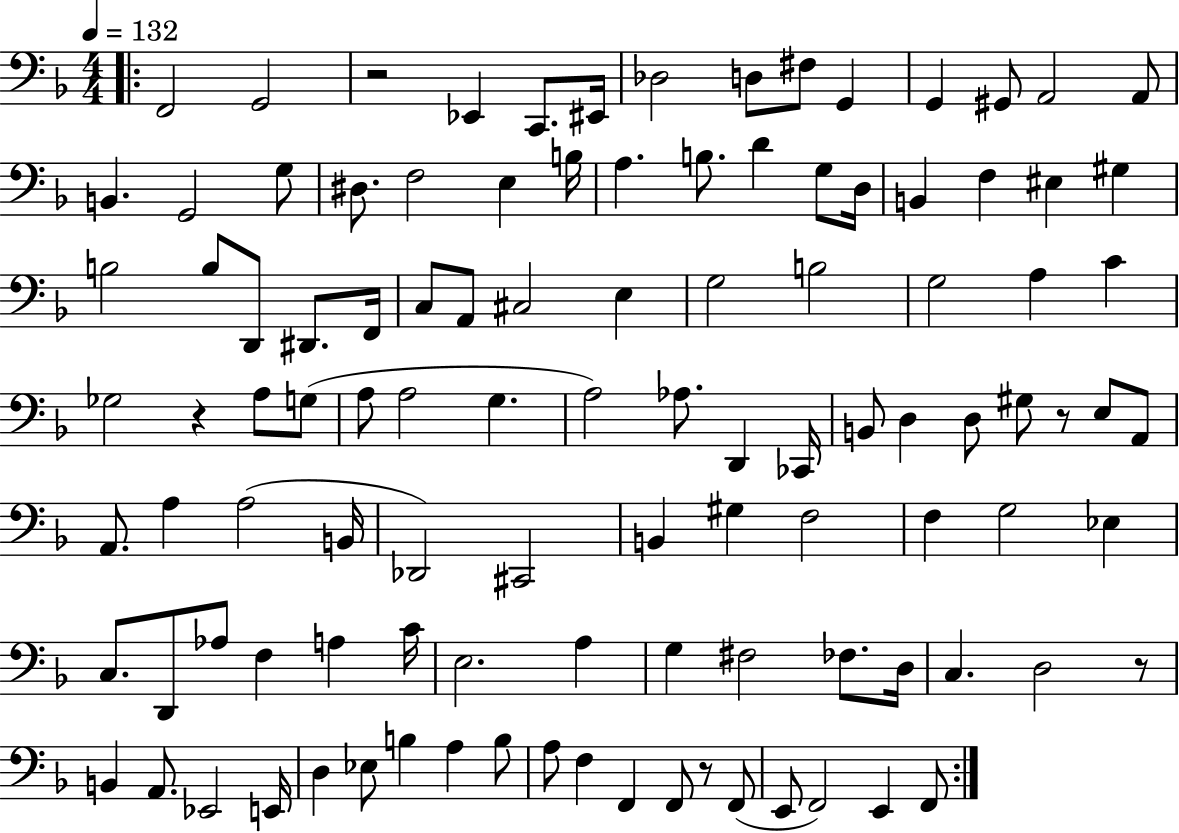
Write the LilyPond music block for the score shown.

{
  \clef bass
  \numericTimeSignature
  \time 4/4
  \key f \major
  \tempo 4 = 132
  \repeat volta 2 { \bar ".|:" f,2 g,2 | r2 ees,4 c,8. eis,16 | des2 d8 fis8 g,4 | g,4 gis,8 a,2 a,8 | \break b,4. g,2 g8 | dis8. f2 e4 b16 | a4. b8. d'4 g8 d16 | b,4 f4 eis4 gis4 | \break b2 b8 d,8 dis,8. f,16 | c8 a,8 cis2 e4 | g2 b2 | g2 a4 c'4 | \break ges2 r4 a8 g8( | a8 a2 g4. | a2) aes8. d,4 ces,16 | b,8 d4 d8 gis8 r8 e8 a,8 | \break a,8. a4 a2( b,16 | des,2) cis,2 | b,4 gis4 f2 | f4 g2 ees4 | \break c8. d,8 aes8 f4 a4 c'16 | e2. a4 | g4 fis2 fes8. d16 | c4. d2 r8 | \break b,4 a,8. ees,2 e,16 | d4 ees8 b4 a4 b8 | a8 f4 f,4 f,8 r8 f,8( | e,8 f,2) e,4 f,8 | \break }
}